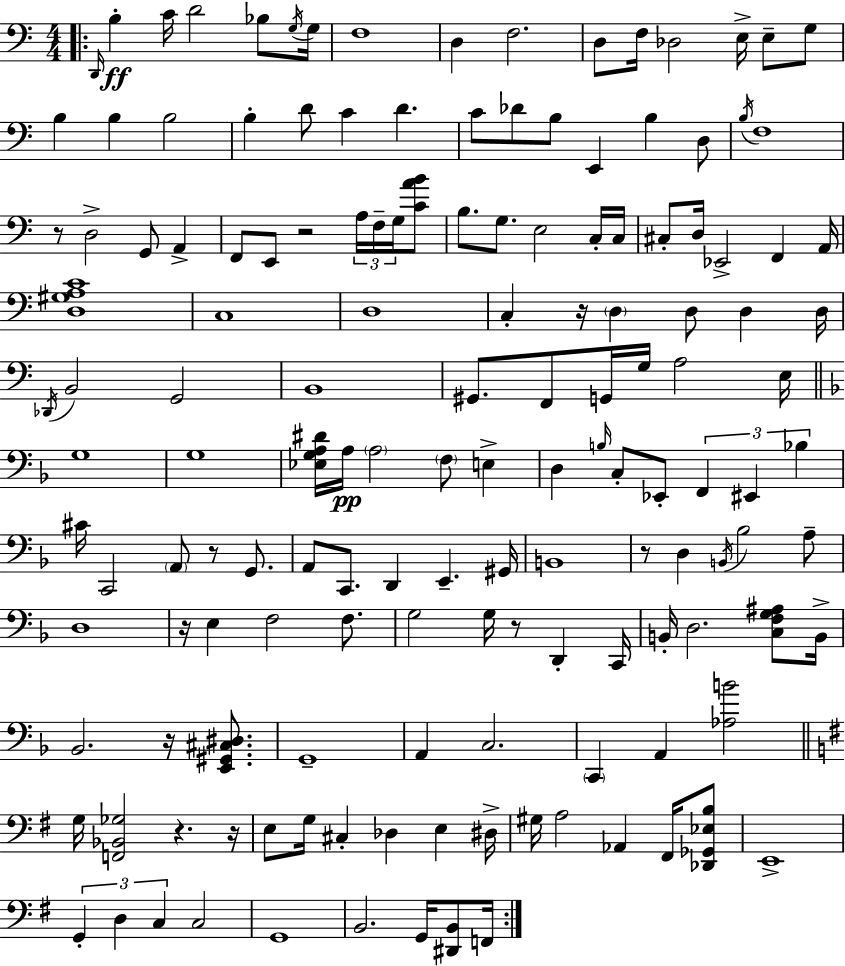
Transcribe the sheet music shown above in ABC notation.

X:1
T:
M:4/4
L:1/8
K:Am clef=bass
|: {D,,/2} !ff!.B,2 C/2 D4 _B, {/G,/2} G,/2 | F,8 | D,2 F,6 | D, F,/2 _D,4 !accent!E,/2 !tenuto!E, G, |
B,2 B,2 B,4 | .B,2 D C2 D3 | C _D B, E,,2 B,2 =D, | {/B,/2} F,8 |
z !accent!D,4 G,, !accent!A,,2 | F,, E,, z4 (3A,/2 !tenuto!F,/2 G,/2 [CAB] | B,3/2 G,3/2 E,4 .C,/2 C,/2 | .^C, D,/2 !accent!_E,,4 F,,2 A,,/2 |
[D,^G,A,C]8 | C,8 | D,8 | .C,2 z/2 D,2 D, D,2 D,/2 |
{/_D,,/2} B,,4 G,,4 | B,,8 | ^G,,3/2 F,, =G,,/2 =G,/2 A,4 E,/2 ||
K:Dm clef=bass
G,8 | G,8 | [_E,G,A,^D]/2 !pp!A,/2 A,4 F, !accent!=E,2 | D,2 {=B,/2} .C, ._E,, (3F,,2 ^E,,2 _B,2 |
^C/2 =C,,4 A,, z G,,3/2 | A,, C,,3/2 D,,2 !tenuto!E,,3 ^G,,/2 | =B,,8 | z D,2 {/=B,,/2} _B,4 !tenuto!A, |
D,8 | z/2 E,2 F,4 F,3/2 | G,4 G,/2 z .D,,2 C,,/2 | .=B,,/2 D,6 [C,F,G,^A,] !accent!=B,,/2 |
B,,6 z/2 [E,,^G,,^C,^D,]3/2 | !tenuto!G,,8 | A,,2 C,6 | C,,2 A,,2 [_A,=B]4 ||
K:G clef=bass
G,/2 [=F,,_B,,_G,]4 z3 z/2 | E, G,/2 .^C,2 _D,2 E,2 !accent!^D,/2 | ^G,/2 A,4 _A,,2 F,,/2 [_D,,_G,,_E,B,] | !accent!E,,8 |
(3.G,,2 D,2 C,2 C,4 | G,,8 | B,,6 G,,/2 [^D,,B,,] =F,,/2 :|